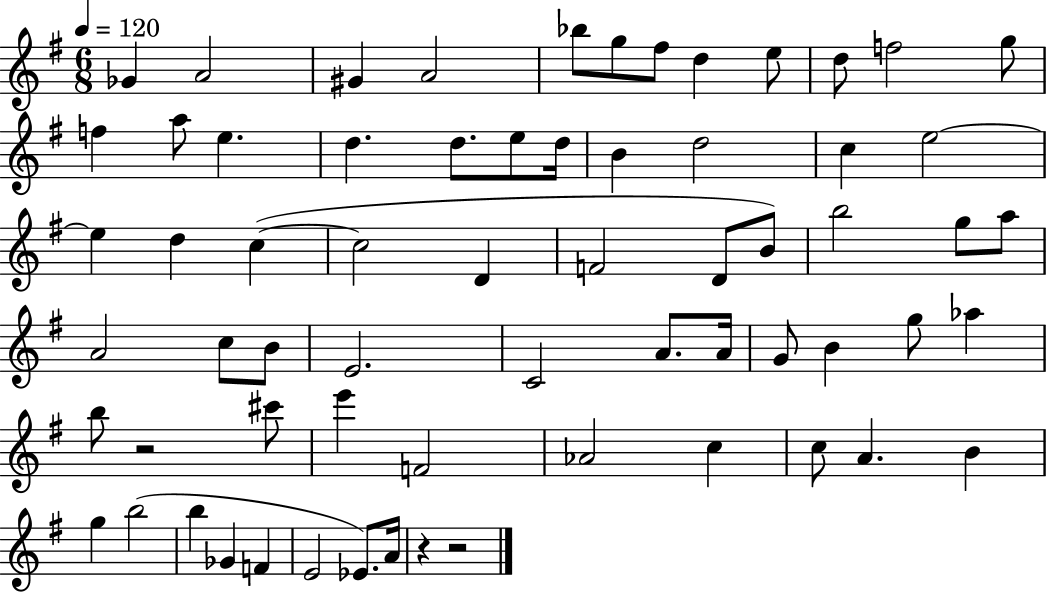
Gb4/q A4/h G#4/q A4/h Bb5/e G5/e F#5/e D5/q E5/e D5/e F5/h G5/e F5/q A5/e E5/q. D5/q. D5/e. E5/e D5/s B4/q D5/h C5/q E5/h E5/q D5/q C5/q C5/h D4/q F4/h D4/e B4/e B5/h G5/e A5/e A4/h C5/e B4/e E4/h. C4/h A4/e. A4/s G4/e B4/q G5/e Ab5/q B5/e R/h C#6/e E6/q F4/h Ab4/h C5/q C5/e A4/q. B4/q G5/q B5/h B5/q Gb4/q F4/q E4/h Eb4/e. A4/s R/q R/h